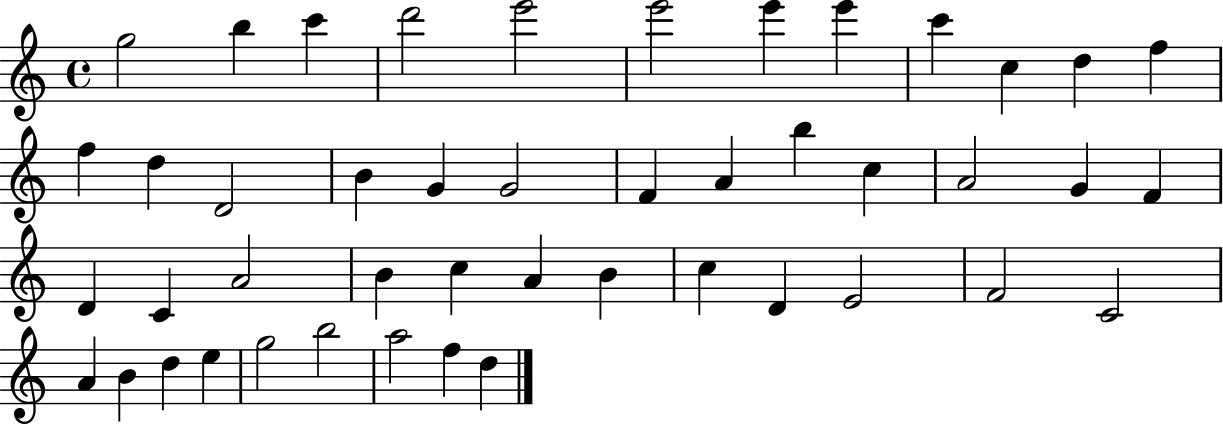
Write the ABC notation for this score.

X:1
T:
M:C
L:1/8
K:C
g4 b2 c'2 | d'4 e'4 | e'4 e'2 e'2 | c'2 c2 d2 f2 |
f2 d2 D4 | B2 G2 G4 | F2 A2 b2 c2 | A4 G2 F2 |
D2 C2 A4 | B2 c2 A2 B2 | c2 D2 E4 | F4 C4 |
A2 B2 d2 e2 | g4 b4 | a4 f2 d2 |]